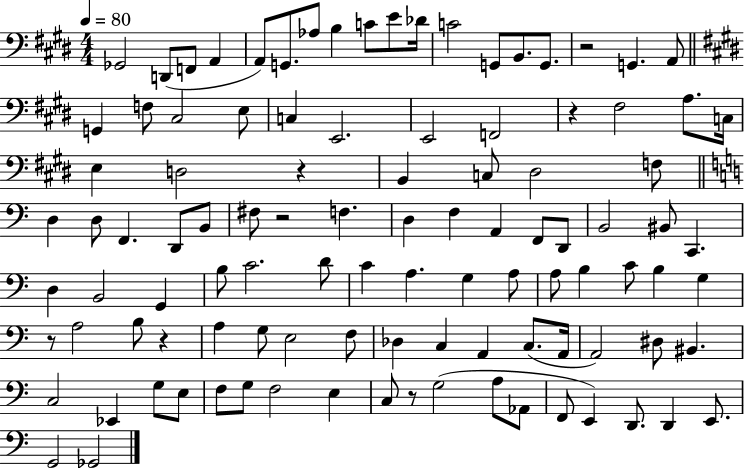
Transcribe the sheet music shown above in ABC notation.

X:1
T:
M:4/4
L:1/8
Q:1/4=80
K:E clef=bass
_G,,4 (=D,, =F,, A,,2 | A,,) =G,,3/2 _A, B,2 =C E _D/2 | =C4 =G,, B,,3/2 =G,,3/2 | z4 =G,,3 A,, ||
K:E clef=bass
=G,,2 =F, C,4 E, | =C,2 E,,6 | E,,4 =F,,4 | z2 F,4 A,3/2 =C,/2 |
E,2 =D,4 z2 | B,,2 =C, D,4 =F, ||
K:C clef=bass
D,2 D, F,,3 D,, B,, | ^F, z4 =F,3 | D,2 F,2 A,,2 F,, D,, | B,,4 ^B,, C,,3 |
D,2 B,,4 G,,2 | B, C6 D | C2 A,3 G,2 A, | A, B,2 C B,2 G,2 |
z A,4 B, z2 | A,2 G, E,4 F, | _D,2 C,2 A,,2 (C,3/2 A,,/2 | A,,4) ^D, ^B,,3 |
C,4 _E,,2 G, =E, | F, G, F,4 E,2 | C, z (G,4 A, _A,, | F,, E,,2) D,,3/2 D,,2 E,,3/2 |
G,,4 _G,,4 |]